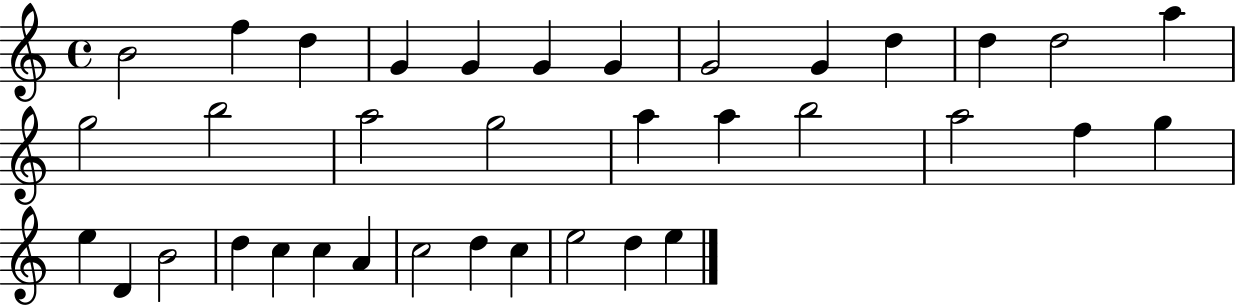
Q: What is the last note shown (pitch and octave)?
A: E5